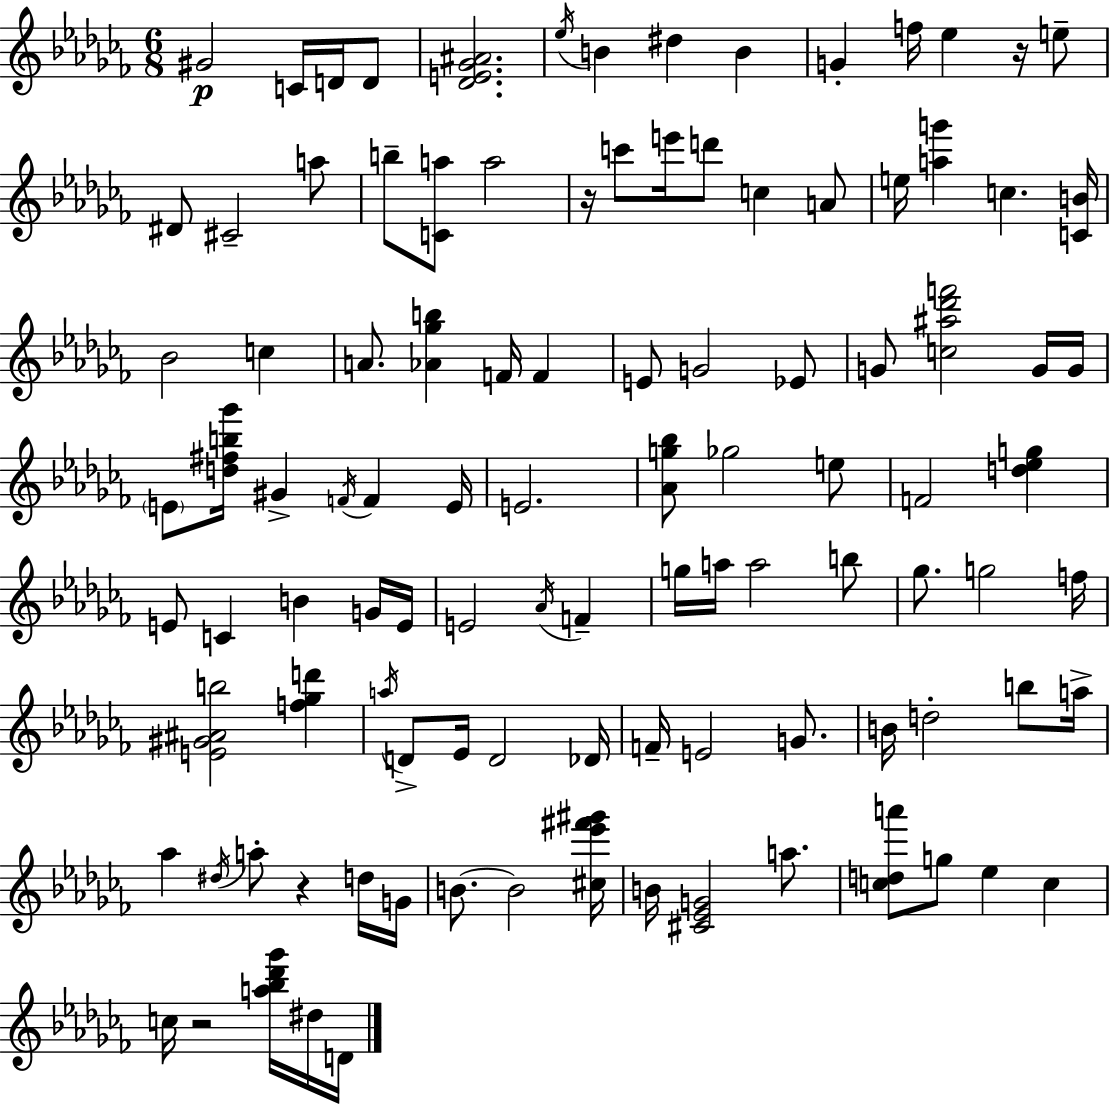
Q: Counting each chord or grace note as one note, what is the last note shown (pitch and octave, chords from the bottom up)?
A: D4